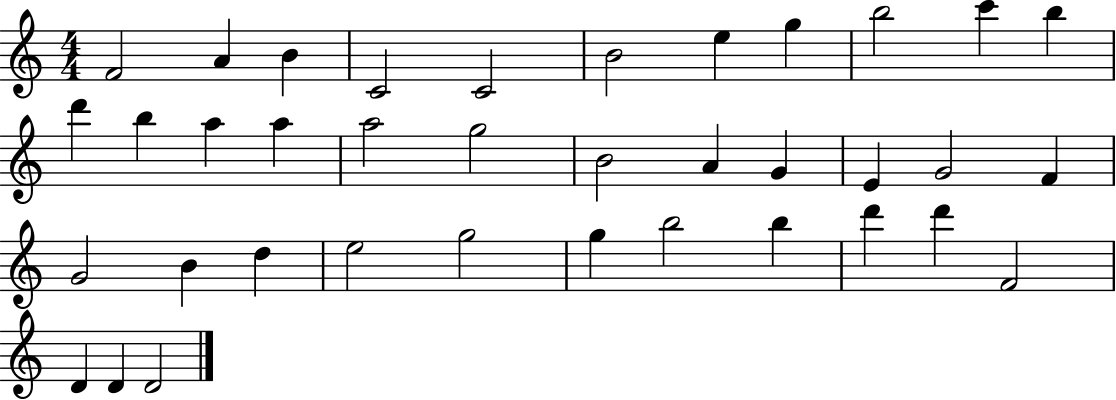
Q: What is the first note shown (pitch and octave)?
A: F4